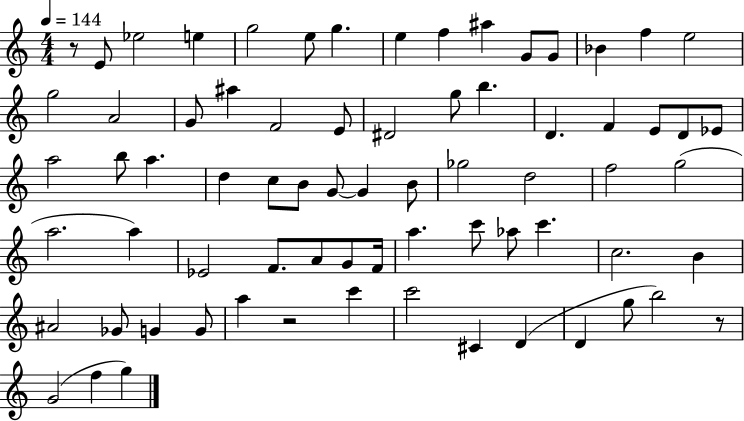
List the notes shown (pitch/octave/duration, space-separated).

R/e E4/e Eb5/h E5/q G5/h E5/e G5/q. E5/q F5/q A#5/q G4/e G4/e Bb4/q F5/q E5/h G5/h A4/h G4/e A#5/q F4/h E4/e D#4/h G5/e B5/q. D4/q. F4/q E4/e D4/e Eb4/e A5/h B5/e A5/q. D5/q C5/e B4/e G4/e G4/q B4/e Gb5/h D5/h F5/h G5/h A5/h. A5/q Eb4/h F4/e. A4/e G4/e F4/s A5/q. C6/e Ab5/e C6/q. C5/h. B4/q A#4/h Gb4/e G4/q G4/e A5/q R/h C6/q C6/h C#4/q D4/q D4/q G5/e B5/h R/e G4/h F5/q G5/q